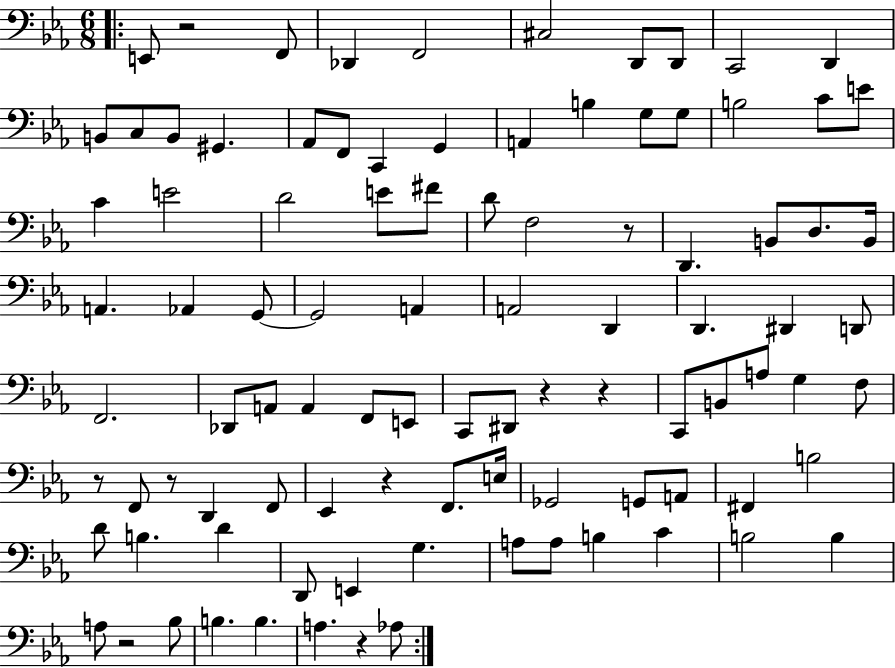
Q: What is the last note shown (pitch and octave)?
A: Ab3